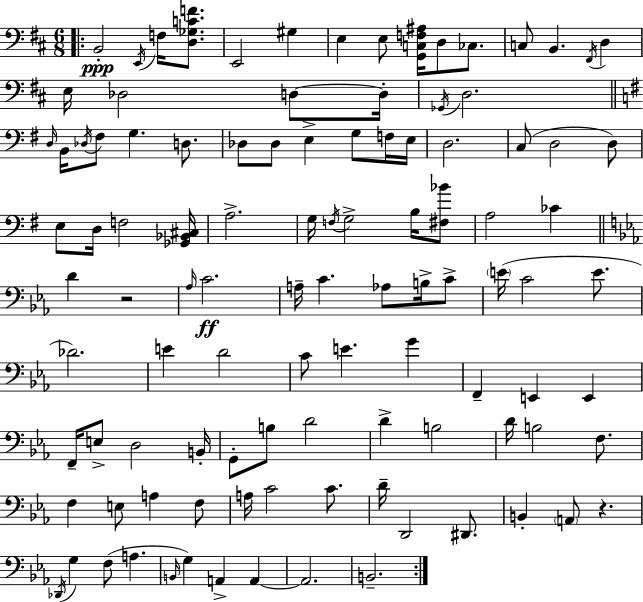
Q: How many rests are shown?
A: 2